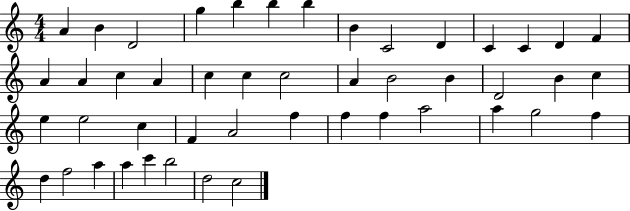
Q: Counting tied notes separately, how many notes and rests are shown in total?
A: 47